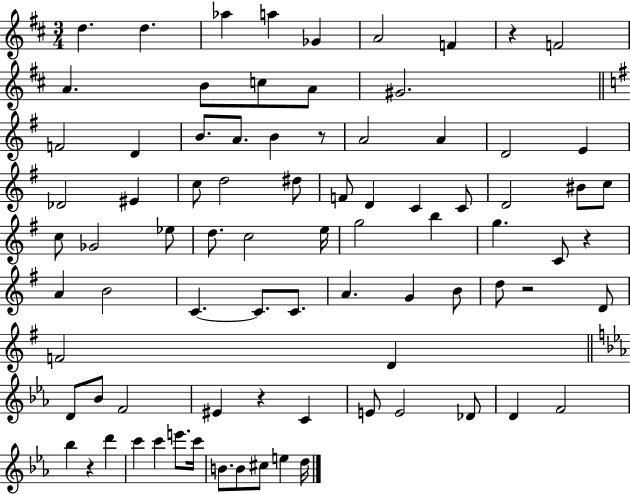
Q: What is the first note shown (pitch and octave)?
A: D5